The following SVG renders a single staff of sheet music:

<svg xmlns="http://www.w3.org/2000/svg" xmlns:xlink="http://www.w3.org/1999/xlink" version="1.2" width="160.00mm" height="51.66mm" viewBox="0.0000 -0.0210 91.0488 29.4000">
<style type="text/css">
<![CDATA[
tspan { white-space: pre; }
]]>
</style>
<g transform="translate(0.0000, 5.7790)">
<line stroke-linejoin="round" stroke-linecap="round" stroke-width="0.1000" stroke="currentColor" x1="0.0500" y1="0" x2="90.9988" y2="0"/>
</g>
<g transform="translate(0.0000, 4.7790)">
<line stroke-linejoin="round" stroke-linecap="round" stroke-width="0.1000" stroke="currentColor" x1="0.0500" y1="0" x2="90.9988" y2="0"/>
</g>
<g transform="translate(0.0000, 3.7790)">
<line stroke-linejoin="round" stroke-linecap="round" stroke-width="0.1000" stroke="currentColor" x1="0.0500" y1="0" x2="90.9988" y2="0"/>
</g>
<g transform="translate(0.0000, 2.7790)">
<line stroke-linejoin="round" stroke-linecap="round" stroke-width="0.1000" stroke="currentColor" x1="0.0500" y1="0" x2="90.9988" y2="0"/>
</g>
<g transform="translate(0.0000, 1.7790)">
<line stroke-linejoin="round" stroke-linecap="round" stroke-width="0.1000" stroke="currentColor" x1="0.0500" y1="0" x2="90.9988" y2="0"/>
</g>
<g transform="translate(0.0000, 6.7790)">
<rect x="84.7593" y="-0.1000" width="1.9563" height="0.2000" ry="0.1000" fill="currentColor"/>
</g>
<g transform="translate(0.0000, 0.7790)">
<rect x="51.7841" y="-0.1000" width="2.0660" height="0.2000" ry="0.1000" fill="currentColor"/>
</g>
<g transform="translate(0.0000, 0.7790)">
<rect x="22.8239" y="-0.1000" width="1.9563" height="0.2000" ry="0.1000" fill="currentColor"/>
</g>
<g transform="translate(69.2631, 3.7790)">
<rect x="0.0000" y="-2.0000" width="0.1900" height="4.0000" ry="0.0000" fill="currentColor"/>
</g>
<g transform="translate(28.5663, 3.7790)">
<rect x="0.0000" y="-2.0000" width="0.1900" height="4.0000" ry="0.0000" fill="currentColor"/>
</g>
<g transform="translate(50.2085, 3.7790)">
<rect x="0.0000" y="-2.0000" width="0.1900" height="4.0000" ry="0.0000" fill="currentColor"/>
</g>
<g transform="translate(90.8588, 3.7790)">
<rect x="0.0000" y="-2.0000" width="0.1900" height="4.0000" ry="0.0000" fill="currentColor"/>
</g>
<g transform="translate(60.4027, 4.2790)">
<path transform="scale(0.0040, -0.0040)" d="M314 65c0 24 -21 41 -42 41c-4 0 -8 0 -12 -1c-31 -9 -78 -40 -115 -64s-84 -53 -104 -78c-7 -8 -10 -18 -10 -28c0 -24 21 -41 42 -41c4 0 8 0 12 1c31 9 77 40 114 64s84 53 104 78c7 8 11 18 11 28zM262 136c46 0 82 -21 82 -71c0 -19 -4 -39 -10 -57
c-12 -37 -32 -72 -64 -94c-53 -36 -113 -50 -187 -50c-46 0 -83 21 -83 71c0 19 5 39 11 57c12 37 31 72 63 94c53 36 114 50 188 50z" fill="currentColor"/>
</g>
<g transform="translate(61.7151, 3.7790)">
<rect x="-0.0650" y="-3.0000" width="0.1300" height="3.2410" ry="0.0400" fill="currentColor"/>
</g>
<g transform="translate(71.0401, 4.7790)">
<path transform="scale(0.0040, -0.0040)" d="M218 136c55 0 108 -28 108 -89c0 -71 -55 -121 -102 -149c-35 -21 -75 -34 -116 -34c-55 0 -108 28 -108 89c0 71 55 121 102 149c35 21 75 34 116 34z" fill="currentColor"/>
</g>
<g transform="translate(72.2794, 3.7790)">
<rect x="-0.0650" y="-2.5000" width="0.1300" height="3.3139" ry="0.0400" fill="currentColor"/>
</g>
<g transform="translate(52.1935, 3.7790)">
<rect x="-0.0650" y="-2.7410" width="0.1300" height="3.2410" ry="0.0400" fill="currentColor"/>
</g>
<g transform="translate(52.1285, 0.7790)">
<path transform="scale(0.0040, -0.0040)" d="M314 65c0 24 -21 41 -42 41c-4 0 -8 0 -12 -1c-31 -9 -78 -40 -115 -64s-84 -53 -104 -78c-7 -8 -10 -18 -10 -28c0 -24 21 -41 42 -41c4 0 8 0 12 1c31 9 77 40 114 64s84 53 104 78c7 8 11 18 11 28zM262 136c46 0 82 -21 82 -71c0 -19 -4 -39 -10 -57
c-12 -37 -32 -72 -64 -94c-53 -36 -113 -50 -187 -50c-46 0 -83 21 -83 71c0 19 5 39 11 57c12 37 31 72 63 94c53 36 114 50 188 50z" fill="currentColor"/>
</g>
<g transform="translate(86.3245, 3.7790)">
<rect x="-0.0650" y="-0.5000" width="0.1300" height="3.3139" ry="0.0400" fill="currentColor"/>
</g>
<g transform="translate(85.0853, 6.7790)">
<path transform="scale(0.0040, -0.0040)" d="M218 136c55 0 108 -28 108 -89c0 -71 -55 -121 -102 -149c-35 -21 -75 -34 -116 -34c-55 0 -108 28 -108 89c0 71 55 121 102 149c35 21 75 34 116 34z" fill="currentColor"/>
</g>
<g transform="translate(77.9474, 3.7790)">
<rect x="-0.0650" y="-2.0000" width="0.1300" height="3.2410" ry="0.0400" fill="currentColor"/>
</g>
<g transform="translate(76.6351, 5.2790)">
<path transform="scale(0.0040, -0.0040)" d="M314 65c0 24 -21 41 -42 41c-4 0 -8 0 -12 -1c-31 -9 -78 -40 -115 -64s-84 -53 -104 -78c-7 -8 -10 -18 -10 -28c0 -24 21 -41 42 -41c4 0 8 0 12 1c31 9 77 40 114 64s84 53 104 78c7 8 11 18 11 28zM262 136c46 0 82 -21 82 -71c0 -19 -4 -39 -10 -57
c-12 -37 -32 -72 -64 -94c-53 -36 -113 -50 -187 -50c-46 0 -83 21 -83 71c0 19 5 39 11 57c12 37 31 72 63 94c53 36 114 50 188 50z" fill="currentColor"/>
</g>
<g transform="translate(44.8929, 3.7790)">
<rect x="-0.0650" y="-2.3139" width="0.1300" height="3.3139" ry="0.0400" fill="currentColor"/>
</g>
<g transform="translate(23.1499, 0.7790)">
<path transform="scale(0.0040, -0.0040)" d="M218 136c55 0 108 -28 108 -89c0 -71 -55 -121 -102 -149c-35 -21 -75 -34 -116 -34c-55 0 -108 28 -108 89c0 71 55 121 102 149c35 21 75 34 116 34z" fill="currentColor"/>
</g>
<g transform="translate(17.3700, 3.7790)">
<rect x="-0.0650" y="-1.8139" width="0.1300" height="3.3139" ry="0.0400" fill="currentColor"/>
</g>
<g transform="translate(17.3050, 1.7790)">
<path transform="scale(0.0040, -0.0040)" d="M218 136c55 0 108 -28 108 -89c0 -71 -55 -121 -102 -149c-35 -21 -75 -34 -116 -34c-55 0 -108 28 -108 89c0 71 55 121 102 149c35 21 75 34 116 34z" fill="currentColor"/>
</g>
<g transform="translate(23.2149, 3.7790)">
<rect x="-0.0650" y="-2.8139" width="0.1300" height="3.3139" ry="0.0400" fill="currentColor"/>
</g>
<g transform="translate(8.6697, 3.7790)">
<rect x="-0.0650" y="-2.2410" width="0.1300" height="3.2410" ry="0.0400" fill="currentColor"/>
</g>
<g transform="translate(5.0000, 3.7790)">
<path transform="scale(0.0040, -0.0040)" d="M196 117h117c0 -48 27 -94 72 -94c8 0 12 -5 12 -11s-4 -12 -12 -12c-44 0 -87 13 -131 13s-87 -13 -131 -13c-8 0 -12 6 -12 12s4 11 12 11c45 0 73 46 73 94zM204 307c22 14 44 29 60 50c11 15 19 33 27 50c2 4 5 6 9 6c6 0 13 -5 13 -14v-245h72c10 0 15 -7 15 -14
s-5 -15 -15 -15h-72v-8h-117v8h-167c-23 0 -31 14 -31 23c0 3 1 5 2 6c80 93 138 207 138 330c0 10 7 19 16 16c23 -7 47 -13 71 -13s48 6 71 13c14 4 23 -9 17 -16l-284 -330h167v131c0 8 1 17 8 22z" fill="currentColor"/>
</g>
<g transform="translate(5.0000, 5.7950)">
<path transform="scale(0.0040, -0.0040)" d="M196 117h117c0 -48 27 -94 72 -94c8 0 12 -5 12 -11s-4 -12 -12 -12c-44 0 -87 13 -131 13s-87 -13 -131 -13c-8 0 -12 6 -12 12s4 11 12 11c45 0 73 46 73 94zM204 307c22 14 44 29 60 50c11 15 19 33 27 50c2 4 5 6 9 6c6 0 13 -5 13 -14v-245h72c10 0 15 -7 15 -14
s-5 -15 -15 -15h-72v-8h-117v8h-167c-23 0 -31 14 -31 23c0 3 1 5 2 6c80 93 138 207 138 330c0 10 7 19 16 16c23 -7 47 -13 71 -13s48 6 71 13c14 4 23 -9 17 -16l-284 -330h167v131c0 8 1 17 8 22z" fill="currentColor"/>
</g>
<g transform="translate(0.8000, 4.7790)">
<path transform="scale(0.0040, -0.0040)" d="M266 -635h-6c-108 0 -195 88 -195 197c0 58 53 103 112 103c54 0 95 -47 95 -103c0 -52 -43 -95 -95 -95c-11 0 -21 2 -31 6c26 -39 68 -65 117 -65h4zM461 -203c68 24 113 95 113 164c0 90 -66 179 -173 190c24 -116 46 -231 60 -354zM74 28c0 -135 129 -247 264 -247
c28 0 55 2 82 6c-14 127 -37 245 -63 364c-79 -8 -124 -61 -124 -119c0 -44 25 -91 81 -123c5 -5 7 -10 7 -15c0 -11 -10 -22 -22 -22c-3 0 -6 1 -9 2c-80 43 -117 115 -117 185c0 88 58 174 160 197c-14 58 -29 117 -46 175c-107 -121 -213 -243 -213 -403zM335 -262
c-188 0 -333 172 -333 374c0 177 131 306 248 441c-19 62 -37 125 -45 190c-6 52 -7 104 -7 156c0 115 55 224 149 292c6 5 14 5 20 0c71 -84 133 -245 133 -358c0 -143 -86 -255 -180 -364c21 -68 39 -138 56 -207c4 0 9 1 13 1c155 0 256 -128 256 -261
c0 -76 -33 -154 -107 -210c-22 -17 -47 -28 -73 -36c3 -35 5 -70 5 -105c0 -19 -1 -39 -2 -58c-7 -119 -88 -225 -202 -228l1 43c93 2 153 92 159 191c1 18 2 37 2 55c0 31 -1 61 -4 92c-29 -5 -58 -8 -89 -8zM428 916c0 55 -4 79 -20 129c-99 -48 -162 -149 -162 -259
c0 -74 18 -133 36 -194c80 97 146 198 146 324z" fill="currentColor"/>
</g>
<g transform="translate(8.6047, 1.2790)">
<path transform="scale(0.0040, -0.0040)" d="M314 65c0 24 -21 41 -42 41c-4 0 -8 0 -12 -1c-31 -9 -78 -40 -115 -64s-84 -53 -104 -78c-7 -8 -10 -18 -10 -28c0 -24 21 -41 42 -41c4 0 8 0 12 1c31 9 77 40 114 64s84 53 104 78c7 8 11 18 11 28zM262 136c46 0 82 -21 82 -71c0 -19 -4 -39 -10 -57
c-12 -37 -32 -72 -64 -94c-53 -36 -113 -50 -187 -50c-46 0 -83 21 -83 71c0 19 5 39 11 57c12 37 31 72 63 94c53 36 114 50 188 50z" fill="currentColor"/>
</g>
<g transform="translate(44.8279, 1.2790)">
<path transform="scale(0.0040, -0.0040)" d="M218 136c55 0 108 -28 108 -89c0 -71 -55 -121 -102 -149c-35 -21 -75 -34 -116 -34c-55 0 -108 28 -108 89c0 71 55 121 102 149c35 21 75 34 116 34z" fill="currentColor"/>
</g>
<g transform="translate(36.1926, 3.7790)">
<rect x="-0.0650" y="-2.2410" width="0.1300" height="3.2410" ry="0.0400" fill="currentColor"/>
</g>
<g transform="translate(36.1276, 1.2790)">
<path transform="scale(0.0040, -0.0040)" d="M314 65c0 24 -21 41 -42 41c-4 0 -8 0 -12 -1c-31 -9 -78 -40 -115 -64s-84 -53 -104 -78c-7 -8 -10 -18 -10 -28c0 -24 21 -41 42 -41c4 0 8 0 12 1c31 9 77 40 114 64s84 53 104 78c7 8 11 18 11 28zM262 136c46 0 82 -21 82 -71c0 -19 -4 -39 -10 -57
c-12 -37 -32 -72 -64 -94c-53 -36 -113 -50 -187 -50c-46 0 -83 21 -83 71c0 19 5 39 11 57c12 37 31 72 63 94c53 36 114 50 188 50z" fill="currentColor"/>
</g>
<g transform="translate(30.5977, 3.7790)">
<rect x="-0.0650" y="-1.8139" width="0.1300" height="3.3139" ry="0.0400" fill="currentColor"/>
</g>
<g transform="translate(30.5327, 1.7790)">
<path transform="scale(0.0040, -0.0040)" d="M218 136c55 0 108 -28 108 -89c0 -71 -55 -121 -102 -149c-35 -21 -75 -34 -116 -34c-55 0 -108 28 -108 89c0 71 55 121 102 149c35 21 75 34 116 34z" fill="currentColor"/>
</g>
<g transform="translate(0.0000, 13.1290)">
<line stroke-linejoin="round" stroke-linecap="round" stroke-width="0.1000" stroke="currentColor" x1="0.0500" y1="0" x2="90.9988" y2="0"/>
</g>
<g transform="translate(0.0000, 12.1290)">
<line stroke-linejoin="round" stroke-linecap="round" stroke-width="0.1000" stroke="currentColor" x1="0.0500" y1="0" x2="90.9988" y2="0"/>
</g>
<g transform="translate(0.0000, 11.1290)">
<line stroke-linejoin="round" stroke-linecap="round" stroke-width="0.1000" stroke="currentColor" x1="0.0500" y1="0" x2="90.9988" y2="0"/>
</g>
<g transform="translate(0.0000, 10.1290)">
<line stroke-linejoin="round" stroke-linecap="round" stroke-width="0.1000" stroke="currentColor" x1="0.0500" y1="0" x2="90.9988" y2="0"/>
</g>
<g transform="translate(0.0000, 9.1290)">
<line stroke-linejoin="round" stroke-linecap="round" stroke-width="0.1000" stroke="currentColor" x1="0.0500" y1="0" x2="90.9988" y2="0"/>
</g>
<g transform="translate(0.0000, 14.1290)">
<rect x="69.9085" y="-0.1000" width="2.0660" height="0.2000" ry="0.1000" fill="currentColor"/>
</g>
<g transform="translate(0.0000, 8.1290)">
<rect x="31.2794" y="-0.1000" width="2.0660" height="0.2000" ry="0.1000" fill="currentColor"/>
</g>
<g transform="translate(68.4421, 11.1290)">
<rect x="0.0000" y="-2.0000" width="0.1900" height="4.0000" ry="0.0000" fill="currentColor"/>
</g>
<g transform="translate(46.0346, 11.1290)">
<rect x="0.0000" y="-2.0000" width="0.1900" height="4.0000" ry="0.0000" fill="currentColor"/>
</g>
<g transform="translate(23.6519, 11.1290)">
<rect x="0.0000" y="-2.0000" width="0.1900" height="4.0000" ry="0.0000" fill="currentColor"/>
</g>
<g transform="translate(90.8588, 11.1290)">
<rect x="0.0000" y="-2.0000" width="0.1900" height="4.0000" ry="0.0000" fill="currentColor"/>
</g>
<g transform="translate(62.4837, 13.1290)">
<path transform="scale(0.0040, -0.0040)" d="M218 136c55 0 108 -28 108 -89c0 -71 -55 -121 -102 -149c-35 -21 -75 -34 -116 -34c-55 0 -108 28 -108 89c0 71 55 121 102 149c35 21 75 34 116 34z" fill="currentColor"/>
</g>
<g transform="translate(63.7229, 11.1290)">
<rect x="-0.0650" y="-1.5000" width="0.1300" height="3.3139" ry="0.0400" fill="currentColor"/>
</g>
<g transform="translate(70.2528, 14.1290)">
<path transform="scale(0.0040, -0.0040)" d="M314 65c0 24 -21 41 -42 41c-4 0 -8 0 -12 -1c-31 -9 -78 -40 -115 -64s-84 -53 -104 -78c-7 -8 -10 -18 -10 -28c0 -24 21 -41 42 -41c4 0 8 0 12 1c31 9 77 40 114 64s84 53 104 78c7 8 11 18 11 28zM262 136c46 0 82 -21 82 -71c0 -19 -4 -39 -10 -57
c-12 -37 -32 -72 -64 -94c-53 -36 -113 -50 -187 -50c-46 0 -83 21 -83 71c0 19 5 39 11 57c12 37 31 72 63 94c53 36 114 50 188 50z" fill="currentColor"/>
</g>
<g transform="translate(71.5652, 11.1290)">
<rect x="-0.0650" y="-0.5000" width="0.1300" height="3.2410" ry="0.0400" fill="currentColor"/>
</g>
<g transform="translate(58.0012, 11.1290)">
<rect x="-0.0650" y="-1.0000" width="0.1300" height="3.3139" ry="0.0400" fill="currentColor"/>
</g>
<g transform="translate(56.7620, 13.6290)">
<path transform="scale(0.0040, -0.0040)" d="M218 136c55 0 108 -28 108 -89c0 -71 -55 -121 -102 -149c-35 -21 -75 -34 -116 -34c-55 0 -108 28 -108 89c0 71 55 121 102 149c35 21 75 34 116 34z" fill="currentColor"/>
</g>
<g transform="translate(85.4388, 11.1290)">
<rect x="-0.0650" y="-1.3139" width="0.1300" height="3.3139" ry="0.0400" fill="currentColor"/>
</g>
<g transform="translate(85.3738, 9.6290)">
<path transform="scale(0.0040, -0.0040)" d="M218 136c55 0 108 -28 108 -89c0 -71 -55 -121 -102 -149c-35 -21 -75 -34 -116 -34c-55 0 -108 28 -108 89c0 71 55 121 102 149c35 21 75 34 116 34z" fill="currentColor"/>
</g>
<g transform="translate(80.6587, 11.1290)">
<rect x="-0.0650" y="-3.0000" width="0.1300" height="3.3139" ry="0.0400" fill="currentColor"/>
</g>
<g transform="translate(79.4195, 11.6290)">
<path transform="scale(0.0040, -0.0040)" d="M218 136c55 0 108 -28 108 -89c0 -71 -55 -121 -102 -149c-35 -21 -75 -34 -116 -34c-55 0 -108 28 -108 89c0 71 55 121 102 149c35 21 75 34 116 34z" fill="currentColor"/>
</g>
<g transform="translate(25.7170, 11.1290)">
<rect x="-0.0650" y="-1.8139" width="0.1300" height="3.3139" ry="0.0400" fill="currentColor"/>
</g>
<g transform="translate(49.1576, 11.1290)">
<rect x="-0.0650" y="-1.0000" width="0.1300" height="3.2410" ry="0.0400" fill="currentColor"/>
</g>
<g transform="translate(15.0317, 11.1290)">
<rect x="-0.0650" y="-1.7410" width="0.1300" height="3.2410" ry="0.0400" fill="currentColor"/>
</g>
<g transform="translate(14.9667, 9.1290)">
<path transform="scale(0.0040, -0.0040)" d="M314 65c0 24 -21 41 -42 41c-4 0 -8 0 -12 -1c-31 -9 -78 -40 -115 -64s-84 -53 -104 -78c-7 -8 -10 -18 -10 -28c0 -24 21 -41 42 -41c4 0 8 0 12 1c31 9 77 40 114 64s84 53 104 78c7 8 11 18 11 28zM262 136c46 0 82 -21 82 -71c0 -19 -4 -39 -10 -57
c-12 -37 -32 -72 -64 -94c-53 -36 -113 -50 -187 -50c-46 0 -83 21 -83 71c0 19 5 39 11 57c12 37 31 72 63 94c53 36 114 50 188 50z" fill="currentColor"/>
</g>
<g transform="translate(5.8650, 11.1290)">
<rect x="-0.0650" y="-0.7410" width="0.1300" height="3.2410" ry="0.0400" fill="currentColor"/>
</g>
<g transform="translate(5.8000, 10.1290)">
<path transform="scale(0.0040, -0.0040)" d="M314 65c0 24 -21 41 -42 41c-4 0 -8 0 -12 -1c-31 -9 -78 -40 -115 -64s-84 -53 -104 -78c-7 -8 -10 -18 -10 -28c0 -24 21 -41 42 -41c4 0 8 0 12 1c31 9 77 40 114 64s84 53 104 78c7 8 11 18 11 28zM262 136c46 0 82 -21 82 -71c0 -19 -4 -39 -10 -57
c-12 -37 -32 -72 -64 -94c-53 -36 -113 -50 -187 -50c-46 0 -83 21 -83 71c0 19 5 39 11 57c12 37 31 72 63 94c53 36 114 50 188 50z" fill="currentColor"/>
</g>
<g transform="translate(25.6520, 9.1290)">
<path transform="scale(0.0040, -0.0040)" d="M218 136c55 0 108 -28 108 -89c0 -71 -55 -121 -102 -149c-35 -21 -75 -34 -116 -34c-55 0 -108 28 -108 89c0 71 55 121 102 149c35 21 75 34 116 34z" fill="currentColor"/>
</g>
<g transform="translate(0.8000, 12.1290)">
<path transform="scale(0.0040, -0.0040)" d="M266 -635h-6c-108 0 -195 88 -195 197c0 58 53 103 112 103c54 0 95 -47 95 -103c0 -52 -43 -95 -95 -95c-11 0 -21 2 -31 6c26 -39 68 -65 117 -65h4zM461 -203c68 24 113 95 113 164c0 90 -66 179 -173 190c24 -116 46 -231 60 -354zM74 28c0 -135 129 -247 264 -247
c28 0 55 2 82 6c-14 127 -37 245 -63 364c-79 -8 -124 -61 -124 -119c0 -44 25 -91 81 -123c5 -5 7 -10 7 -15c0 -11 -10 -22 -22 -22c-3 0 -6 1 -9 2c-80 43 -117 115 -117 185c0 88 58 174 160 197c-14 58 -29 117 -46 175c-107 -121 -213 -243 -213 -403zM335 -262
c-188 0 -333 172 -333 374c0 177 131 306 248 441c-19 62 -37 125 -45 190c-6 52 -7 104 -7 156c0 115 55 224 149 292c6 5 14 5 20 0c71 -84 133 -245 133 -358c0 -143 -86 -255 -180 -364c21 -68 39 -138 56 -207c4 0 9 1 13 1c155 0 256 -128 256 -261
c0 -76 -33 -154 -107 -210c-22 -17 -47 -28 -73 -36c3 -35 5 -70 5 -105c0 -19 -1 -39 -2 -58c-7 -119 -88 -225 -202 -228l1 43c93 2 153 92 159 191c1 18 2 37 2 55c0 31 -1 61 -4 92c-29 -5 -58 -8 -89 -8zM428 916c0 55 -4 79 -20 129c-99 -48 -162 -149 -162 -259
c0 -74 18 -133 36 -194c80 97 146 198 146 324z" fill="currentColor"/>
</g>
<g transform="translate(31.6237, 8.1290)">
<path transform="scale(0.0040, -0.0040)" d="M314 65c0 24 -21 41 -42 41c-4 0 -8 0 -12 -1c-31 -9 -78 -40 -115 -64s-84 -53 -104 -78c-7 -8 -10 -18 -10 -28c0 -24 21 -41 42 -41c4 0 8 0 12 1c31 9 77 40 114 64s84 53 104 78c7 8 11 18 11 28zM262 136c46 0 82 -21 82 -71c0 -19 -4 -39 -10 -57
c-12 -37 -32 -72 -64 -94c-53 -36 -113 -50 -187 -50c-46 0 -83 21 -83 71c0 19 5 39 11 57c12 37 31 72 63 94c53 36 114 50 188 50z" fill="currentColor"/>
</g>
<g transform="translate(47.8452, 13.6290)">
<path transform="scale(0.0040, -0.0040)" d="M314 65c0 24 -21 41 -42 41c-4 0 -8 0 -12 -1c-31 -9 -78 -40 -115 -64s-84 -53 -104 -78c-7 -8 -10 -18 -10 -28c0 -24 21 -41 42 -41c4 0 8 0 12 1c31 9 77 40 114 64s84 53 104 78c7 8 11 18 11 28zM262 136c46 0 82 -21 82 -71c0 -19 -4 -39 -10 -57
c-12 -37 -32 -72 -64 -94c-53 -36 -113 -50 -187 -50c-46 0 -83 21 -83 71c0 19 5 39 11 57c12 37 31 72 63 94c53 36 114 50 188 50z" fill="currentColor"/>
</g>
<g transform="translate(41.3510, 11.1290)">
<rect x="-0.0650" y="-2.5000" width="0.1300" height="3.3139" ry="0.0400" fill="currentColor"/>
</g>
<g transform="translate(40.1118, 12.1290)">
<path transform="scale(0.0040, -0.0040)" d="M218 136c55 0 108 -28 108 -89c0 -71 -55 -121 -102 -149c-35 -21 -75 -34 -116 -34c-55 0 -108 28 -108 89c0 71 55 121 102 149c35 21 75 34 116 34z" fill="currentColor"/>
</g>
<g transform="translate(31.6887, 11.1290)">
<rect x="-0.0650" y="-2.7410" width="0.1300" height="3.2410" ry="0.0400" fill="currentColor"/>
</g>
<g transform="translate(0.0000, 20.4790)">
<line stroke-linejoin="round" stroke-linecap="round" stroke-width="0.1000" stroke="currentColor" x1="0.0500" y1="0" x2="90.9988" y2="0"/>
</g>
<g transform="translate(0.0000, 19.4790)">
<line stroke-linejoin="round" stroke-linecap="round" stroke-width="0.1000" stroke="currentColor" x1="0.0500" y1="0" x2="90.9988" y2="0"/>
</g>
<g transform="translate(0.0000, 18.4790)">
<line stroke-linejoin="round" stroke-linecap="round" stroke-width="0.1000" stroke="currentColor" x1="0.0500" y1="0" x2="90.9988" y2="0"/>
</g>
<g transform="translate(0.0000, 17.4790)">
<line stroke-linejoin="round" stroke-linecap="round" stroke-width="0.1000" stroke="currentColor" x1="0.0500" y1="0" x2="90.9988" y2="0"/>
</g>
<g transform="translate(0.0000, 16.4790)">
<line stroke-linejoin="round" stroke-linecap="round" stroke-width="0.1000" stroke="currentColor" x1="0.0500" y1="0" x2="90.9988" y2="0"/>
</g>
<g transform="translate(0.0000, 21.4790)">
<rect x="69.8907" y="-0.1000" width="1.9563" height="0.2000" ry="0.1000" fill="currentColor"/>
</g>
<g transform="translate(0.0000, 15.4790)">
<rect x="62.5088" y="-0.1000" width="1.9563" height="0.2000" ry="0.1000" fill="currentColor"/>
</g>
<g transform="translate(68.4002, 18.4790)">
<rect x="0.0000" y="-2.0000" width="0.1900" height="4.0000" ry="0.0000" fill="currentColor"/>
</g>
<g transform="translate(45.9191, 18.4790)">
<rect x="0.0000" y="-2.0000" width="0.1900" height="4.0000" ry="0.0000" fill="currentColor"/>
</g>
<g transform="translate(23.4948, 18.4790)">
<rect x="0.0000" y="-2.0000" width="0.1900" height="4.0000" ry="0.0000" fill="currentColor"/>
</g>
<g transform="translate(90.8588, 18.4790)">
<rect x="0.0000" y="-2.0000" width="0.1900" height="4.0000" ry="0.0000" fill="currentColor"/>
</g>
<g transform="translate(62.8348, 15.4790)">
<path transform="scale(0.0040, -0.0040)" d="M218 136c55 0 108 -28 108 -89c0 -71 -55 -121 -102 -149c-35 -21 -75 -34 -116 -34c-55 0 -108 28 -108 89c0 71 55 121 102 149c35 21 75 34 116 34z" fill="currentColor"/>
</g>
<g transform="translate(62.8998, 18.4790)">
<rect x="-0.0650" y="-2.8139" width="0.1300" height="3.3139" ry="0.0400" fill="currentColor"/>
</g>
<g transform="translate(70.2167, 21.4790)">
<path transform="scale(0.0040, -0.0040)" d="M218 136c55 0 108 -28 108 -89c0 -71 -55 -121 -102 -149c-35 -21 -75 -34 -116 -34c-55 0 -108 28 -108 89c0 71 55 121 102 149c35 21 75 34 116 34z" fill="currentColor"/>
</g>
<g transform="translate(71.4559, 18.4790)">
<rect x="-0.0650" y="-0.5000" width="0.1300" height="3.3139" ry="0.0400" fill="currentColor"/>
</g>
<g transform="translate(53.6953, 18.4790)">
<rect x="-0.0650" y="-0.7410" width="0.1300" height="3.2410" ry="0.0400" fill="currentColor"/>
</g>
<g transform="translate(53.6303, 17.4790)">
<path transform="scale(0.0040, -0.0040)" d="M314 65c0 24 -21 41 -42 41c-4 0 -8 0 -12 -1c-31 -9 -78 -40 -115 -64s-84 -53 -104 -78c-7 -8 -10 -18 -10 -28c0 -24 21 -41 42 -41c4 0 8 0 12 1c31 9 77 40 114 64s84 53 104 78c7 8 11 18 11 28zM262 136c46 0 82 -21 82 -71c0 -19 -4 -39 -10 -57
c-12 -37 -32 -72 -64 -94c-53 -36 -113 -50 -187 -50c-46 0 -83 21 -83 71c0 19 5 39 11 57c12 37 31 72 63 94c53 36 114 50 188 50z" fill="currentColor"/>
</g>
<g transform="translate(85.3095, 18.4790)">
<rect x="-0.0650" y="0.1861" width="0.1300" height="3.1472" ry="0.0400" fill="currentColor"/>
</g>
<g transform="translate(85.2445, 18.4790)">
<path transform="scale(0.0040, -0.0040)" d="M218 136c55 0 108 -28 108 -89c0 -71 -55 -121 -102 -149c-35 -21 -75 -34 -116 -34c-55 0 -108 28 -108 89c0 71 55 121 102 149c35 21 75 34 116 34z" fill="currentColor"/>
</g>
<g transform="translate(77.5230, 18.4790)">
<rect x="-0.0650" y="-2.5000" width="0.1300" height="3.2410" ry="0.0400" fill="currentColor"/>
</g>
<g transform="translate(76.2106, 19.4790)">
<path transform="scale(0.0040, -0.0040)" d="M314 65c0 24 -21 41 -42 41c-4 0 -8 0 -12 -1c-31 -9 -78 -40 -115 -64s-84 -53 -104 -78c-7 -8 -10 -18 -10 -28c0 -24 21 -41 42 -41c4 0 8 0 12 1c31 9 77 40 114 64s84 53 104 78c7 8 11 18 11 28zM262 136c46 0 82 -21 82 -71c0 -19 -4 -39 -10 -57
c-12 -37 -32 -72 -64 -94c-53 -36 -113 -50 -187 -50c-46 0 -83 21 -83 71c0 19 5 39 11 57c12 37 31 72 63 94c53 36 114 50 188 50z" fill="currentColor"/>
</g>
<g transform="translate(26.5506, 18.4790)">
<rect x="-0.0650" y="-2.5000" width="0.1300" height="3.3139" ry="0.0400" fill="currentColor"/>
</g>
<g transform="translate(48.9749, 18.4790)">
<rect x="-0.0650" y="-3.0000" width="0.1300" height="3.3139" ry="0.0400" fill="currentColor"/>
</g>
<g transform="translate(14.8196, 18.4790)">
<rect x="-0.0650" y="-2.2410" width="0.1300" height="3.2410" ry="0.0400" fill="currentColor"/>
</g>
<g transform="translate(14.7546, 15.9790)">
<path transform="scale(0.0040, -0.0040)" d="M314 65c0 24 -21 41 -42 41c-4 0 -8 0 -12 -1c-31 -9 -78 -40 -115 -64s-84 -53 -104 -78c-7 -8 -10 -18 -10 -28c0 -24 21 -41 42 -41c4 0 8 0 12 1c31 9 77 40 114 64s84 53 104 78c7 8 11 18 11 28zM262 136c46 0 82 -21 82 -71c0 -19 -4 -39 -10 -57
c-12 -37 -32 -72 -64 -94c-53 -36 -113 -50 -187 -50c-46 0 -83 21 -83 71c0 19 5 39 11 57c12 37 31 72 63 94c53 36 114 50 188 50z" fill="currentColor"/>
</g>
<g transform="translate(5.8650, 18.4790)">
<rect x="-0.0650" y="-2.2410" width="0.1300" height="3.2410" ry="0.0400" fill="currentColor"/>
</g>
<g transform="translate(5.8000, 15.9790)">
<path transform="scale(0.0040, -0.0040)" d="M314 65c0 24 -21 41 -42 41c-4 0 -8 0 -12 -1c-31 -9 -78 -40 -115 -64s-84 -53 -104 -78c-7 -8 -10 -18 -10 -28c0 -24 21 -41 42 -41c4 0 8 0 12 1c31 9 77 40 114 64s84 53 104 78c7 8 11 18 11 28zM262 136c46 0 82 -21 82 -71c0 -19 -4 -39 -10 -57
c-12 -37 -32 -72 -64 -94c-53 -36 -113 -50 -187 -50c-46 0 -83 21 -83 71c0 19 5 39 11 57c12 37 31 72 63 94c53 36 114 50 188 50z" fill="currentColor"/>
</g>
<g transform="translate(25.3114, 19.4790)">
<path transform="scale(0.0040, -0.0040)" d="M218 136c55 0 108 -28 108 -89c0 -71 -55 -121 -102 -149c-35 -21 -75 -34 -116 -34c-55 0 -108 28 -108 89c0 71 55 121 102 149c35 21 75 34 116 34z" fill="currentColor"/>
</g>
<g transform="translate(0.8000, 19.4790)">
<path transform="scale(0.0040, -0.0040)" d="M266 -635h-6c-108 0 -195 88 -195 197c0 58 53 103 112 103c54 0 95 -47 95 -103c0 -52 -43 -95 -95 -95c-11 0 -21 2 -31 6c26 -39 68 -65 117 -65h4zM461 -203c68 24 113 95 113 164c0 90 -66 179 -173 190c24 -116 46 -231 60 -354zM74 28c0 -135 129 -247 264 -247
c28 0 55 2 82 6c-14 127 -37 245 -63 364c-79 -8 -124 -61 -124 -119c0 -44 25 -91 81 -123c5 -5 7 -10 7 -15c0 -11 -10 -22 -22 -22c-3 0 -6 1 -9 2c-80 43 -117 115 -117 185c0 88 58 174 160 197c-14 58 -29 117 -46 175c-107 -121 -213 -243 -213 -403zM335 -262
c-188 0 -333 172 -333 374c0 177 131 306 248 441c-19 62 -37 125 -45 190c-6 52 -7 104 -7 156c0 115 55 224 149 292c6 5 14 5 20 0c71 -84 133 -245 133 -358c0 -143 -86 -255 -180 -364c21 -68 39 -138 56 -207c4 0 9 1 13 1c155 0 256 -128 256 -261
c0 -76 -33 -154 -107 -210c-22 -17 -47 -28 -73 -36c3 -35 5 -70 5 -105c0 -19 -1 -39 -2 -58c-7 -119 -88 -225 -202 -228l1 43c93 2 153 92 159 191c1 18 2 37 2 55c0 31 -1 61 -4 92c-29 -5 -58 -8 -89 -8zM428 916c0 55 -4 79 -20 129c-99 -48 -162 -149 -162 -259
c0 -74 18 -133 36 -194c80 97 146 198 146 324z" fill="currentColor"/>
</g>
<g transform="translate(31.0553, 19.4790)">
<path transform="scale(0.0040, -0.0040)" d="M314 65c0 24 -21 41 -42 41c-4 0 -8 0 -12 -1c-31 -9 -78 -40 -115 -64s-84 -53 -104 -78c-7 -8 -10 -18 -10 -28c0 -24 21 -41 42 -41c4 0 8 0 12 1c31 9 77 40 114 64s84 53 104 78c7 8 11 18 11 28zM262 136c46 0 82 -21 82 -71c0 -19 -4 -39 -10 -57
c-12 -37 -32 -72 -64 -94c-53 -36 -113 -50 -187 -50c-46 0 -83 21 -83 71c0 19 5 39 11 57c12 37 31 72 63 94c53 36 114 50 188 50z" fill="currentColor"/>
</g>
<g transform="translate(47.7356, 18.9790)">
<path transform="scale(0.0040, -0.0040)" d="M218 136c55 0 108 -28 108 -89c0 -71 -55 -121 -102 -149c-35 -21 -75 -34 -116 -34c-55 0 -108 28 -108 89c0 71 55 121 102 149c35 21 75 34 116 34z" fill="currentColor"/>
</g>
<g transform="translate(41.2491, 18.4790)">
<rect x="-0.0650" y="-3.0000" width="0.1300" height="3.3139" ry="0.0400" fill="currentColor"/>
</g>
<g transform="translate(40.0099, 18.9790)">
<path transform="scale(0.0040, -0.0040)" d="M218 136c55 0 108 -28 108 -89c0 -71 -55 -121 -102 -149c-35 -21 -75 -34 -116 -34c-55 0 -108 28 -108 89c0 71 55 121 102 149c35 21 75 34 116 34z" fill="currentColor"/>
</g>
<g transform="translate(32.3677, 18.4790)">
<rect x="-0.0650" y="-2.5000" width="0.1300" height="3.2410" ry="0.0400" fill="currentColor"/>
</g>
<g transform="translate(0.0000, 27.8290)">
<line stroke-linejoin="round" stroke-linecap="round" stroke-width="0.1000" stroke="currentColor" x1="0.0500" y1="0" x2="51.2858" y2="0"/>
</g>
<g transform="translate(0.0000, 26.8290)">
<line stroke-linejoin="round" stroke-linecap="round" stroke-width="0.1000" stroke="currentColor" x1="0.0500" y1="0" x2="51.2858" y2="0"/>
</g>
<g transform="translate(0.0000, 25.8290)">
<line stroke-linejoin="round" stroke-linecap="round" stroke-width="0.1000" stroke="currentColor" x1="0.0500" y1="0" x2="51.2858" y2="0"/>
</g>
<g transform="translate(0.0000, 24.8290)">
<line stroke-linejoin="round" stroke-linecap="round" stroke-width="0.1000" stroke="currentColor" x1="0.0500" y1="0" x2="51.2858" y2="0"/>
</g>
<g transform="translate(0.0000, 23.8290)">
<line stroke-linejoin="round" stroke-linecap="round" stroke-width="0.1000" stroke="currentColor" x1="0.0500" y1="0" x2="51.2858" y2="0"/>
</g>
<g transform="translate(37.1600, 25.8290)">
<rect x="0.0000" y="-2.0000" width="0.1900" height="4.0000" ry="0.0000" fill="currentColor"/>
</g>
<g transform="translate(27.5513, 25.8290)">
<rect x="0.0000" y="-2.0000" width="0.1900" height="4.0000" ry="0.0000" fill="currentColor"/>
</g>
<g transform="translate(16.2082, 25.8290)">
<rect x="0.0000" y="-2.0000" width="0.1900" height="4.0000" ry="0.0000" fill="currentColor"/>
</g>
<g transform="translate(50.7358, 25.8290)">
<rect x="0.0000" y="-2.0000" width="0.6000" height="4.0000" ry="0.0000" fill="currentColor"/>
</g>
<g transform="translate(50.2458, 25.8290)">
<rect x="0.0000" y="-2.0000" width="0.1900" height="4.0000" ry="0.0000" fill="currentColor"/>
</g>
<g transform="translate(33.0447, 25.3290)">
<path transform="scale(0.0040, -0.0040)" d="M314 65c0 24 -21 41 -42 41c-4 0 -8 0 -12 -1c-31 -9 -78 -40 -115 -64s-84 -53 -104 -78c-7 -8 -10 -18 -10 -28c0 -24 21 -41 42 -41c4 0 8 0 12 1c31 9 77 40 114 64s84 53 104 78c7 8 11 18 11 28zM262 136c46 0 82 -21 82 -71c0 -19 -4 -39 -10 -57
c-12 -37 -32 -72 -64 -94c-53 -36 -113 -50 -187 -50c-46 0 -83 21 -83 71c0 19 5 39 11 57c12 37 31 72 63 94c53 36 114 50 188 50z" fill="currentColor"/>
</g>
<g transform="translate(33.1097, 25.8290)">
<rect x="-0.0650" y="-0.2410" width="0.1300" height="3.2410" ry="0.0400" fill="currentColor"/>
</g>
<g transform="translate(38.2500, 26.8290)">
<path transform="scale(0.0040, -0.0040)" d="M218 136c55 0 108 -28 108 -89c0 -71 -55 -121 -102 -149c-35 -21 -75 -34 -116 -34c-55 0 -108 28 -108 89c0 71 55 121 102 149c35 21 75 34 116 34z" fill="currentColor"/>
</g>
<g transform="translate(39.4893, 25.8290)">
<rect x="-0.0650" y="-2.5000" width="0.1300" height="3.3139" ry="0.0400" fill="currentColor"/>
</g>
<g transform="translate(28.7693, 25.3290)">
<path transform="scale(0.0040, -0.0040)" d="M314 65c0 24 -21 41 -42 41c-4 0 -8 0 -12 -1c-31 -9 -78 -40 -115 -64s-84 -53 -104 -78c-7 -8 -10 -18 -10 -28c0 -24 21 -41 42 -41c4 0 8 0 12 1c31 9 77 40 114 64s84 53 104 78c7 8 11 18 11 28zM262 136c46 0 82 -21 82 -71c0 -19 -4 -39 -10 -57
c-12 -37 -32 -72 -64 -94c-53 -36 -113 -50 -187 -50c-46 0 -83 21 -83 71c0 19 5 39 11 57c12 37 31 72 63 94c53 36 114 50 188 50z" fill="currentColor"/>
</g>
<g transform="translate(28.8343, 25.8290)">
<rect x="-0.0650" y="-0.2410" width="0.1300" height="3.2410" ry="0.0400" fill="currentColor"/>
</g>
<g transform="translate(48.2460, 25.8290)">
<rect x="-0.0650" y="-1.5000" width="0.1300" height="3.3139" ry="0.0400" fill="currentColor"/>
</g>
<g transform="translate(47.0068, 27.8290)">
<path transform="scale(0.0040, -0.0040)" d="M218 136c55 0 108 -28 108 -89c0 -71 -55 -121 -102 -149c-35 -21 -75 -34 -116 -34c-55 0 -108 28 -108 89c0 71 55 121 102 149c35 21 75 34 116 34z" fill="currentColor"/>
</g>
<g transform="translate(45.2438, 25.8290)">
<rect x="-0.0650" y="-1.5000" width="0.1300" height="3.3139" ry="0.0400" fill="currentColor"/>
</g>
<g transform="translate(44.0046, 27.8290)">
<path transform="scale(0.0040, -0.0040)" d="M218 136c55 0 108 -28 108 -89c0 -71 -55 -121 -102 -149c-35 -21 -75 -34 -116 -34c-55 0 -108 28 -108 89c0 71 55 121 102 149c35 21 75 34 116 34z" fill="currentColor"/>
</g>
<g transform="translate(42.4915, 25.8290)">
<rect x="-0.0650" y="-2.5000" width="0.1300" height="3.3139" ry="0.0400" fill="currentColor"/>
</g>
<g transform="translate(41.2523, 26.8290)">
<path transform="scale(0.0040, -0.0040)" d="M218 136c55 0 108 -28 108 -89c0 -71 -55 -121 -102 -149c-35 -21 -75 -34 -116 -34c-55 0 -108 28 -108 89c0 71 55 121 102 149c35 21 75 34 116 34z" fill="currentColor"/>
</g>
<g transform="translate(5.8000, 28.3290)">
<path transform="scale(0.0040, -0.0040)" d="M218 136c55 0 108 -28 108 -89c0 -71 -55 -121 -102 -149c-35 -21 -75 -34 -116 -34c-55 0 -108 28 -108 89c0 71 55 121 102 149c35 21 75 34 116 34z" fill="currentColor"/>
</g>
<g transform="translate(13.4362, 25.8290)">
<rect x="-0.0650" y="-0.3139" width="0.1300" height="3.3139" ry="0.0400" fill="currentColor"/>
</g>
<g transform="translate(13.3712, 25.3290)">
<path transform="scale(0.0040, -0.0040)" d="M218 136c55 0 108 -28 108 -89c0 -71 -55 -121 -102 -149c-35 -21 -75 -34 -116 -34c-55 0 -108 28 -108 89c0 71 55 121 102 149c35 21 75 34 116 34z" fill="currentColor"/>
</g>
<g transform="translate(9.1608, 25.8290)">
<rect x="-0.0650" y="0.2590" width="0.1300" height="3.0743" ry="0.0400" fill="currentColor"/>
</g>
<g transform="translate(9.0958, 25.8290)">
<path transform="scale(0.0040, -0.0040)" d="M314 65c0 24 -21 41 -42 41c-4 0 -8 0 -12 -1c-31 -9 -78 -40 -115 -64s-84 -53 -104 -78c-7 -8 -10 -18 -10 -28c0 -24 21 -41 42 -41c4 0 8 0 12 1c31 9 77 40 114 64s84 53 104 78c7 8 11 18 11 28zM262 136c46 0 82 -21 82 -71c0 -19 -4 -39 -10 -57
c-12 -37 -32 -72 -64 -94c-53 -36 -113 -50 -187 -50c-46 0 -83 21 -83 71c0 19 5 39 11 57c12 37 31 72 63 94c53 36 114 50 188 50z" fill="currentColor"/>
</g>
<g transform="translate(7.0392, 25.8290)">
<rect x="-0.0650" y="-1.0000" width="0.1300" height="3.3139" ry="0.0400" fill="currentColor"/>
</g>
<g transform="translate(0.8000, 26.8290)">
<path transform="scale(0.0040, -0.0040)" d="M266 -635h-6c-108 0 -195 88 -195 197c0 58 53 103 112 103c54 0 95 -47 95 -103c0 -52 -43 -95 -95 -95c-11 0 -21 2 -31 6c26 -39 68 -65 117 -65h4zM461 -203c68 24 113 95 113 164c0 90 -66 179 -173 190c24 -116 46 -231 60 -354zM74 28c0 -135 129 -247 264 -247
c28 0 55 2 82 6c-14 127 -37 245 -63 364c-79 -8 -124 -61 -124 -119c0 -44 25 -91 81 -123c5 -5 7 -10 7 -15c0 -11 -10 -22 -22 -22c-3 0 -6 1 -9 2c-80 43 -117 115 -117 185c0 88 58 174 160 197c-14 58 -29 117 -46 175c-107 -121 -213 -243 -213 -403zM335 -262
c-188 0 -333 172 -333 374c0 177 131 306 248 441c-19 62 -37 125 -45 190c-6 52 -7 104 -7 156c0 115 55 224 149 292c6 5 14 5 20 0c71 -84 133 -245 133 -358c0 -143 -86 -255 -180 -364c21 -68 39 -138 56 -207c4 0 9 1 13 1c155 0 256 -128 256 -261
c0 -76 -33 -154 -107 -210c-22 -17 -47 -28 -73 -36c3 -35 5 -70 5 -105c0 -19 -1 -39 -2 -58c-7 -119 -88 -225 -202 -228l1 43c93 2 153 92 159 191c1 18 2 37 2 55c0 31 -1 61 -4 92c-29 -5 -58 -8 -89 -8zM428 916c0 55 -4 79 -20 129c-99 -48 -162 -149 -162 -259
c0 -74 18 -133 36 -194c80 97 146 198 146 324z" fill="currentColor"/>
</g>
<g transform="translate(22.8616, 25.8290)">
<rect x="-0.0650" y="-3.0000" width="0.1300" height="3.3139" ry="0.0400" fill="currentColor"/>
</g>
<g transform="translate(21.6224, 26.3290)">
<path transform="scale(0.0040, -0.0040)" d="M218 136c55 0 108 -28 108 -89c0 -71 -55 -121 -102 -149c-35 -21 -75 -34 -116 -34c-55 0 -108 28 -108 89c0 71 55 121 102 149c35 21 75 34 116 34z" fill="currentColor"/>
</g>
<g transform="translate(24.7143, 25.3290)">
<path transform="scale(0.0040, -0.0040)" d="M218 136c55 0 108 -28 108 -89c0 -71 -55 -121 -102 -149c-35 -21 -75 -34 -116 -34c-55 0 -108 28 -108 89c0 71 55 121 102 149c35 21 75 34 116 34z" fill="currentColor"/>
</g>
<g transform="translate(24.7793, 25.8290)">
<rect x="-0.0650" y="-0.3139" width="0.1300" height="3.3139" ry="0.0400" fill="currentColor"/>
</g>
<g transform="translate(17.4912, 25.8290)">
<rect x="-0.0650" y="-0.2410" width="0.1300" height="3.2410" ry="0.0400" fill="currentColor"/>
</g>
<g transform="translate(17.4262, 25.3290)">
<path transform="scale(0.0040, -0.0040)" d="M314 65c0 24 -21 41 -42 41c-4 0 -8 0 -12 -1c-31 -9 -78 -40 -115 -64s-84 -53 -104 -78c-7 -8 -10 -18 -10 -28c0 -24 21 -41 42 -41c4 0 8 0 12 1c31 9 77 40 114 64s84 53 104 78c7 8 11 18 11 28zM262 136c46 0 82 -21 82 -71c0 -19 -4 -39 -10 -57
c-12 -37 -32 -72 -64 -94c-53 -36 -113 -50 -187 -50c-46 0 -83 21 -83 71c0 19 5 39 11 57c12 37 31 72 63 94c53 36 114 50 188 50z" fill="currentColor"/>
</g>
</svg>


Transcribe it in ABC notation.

X:1
T:
M:4/4
L:1/8
K:C
g4 f2 a2 | f2 g4 g2 | a4 A4 | G2 F4 C2 |
d4 f4 | f2 a4 G2 | D4 D2 E2 | C4 A2 e2 |
g4 g4 | G2 G4 A2 | A2 d4 a2 | C2 G4 B2 |
D2 B4 c2 | c4 A2 c2 | c4 c4 | G2 G2 E2 E2 |]